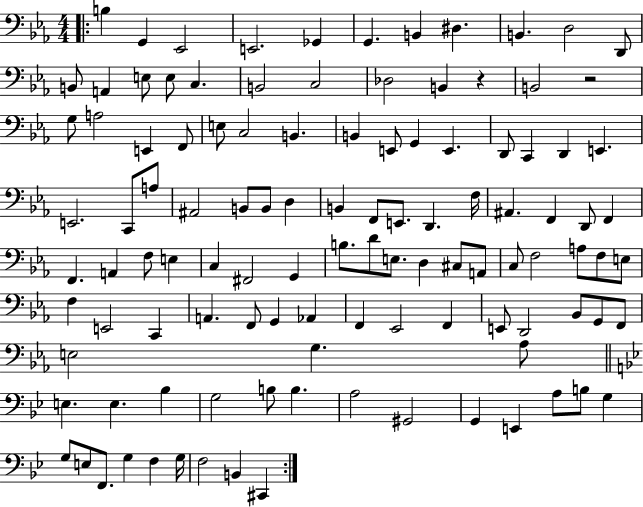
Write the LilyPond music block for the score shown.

{
  \clef bass
  \numericTimeSignature
  \time 4/4
  \key ees \major
  \repeat volta 2 { \bar ".|:" b4 g,4 ees,2 | e,2. ges,4 | g,4. b,4 dis4. | b,4. d2 d,8 | \break b,8 a,4 e8 e8 c4. | b,2 c2 | des2 b,4 r4 | b,2 r2 | \break g8 a2 e,4 f,8 | e8 c2 b,4. | b,4 e,8 g,4 e,4. | d,8 c,4 d,4 e,4. | \break e,2. c,8 a8 | ais,2 b,8 b,8 d4 | b,4 f,8 e,8. d,4. f16 | ais,4. f,4 d,8 f,4 | \break f,4. a,4 f8 e4 | c4 fis,2 g,4 | b8. d'8 e8. d4 cis8 a,8 | c8 f2 a8 f8 e8 | \break f4 e,2 c,4 | a,4. f,8 g,4 aes,4 | f,4 ees,2 f,4 | e,8 d,2 bes,8 g,8 f,8 | \break e2 g4. aes8 | \bar "||" \break \key bes \major e4. e4. bes4 | g2 b8 b4. | a2 gis,2 | g,4 e,4 a8 b8 g4 | \break g8 e8 f,8. g4 f4 g16 | f2 b,4 cis,4 | }
}